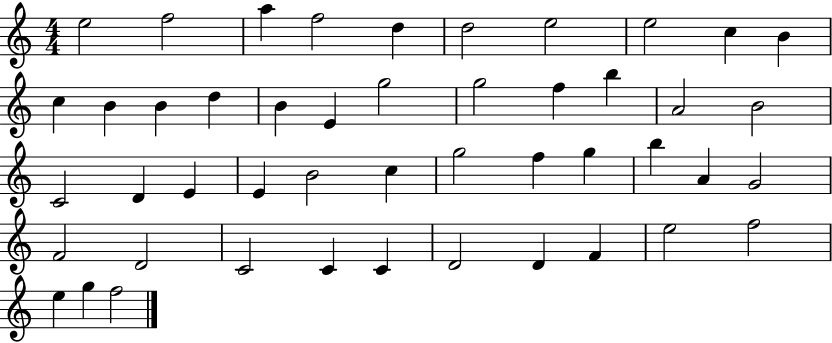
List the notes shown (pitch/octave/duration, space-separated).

E5/h F5/h A5/q F5/h D5/q D5/h E5/h E5/h C5/q B4/q C5/q B4/q B4/q D5/q B4/q E4/q G5/h G5/h F5/q B5/q A4/h B4/h C4/h D4/q E4/q E4/q B4/h C5/q G5/h F5/q G5/q B5/q A4/q G4/h F4/h D4/h C4/h C4/q C4/q D4/h D4/q F4/q E5/h F5/h E5/q G5/q F5/h